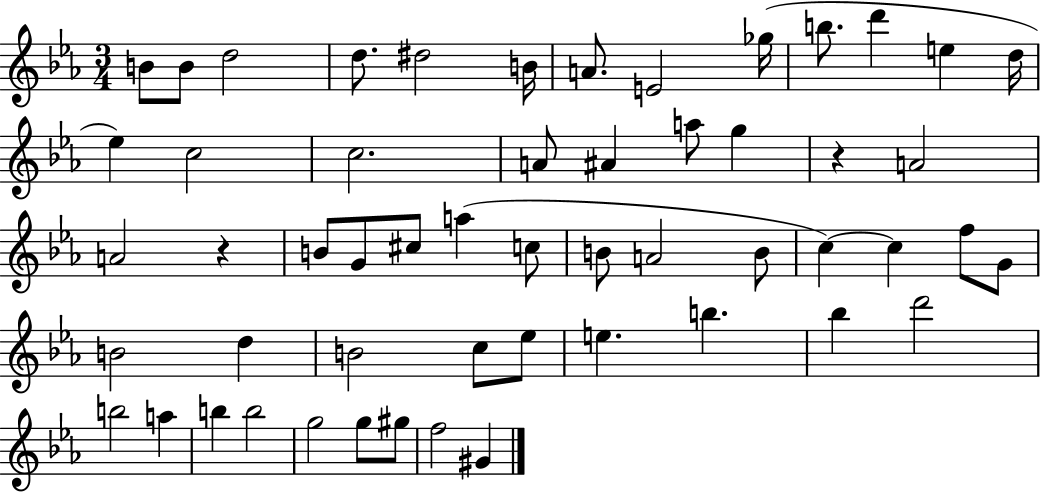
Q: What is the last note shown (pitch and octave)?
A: G#4